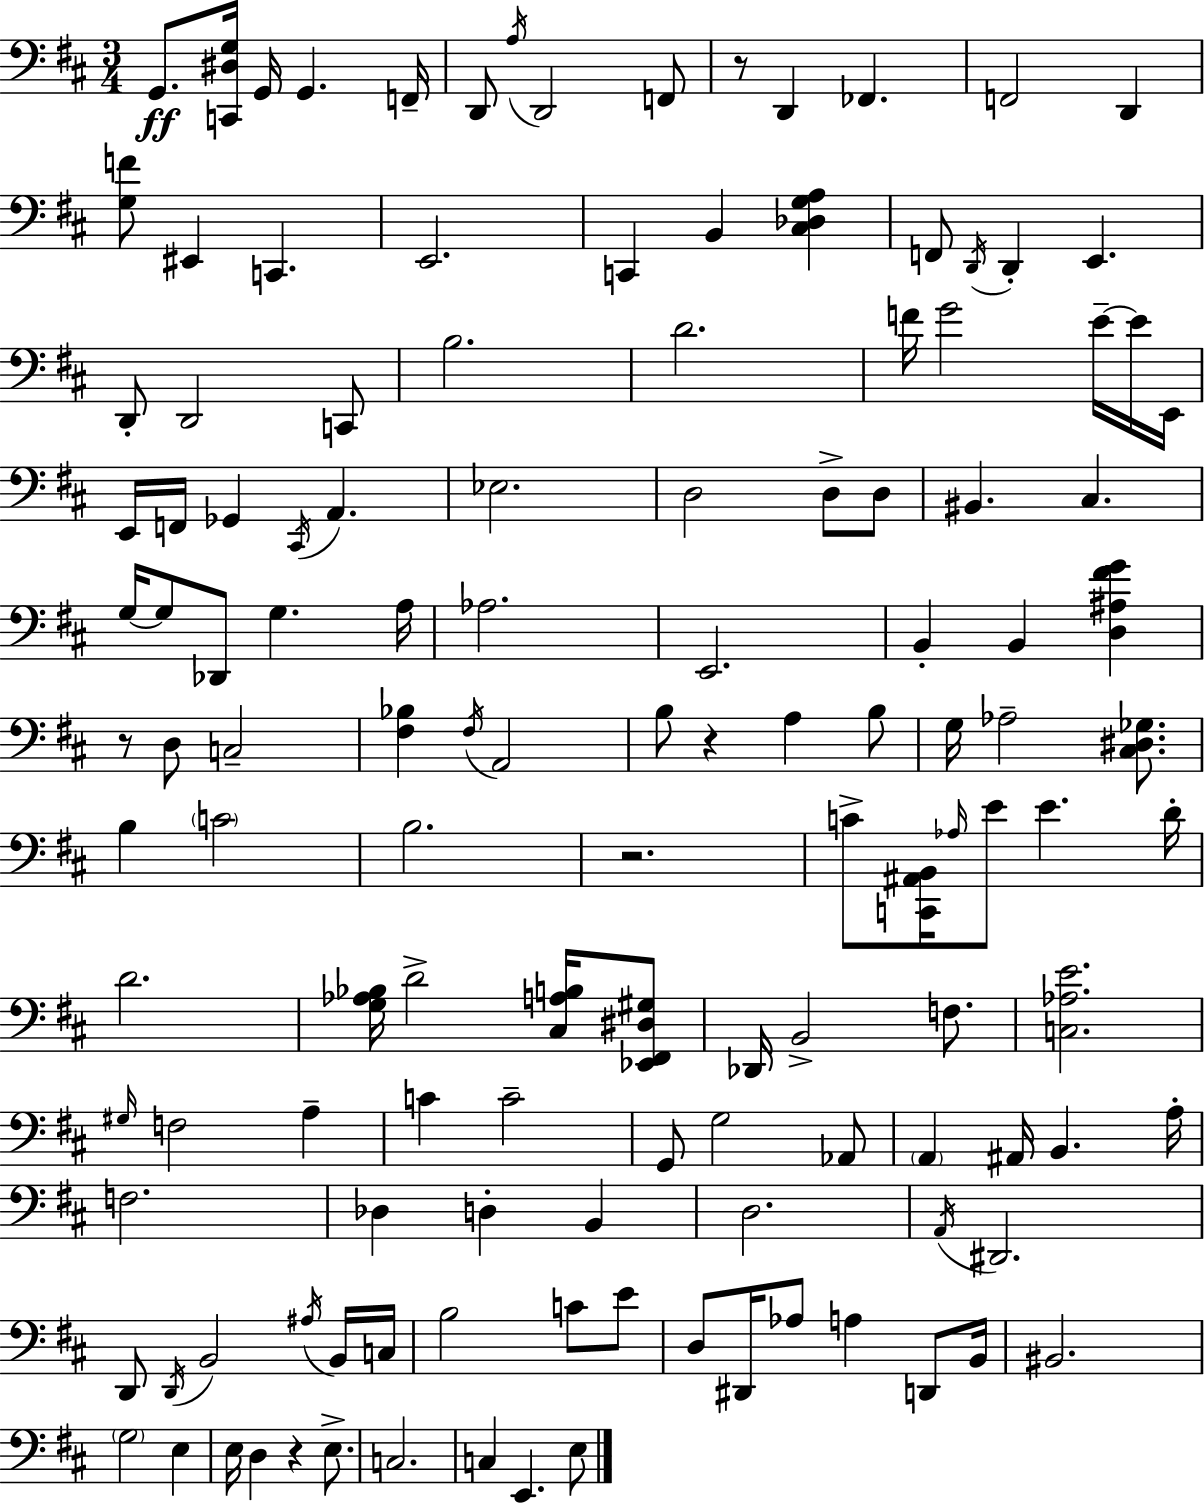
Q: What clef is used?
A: bass